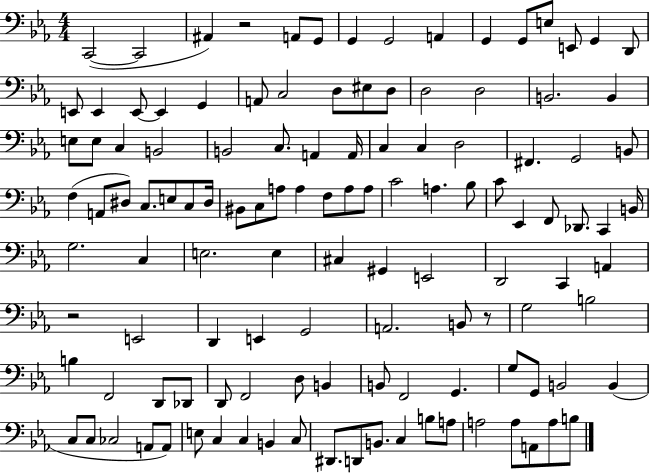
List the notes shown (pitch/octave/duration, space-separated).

C2/h C2/h A#2/q R/h A2/e G2/e G2/q G2/h A2/q G2/q G2/e E3/e E2/e G2/q D2/e E2/e E2/q E2/e E2/q G2/q A2/e C3/h D3/e E#3/e D3/e D3/h D3/h B2/h. B2/q E3/e E3/e C3/q B2/h B2/h C3/e. A2/q A2/s C3/q C3/q D3/h F#2/q. G2/h B2/e F3/q A2/e D#3/e C3/e. E3/e C3/e D#3/s B#2/e C3/e A3/e A3/q F3/e A3/e A3/e C4/h A3/q. Bb3/e C4/e Eb2/q F2/e Db2/e. C2/q B2/s G3/h. C3/q E3/h. E3/q C#3/q G#2/q E2/h D2/h C2/q A2/q R/h E2/h D2/q E2/q G2/h A2/h. B2/e R/e G3/h B3/h B3/q F2/h D2/e Db2/e D2/e F2/h D3/e B2/q B2/e F2/h G2/q. G3/e G2/e B2/h B2/q C3/e C3/e Cb3/h A2/e A2/e E3/e C3/q C3/q B2/q C3/e D#2/e. D2/e B2/e. C3/q B3/e A3/e A3/h A3/e A2/e A3/e B3/e